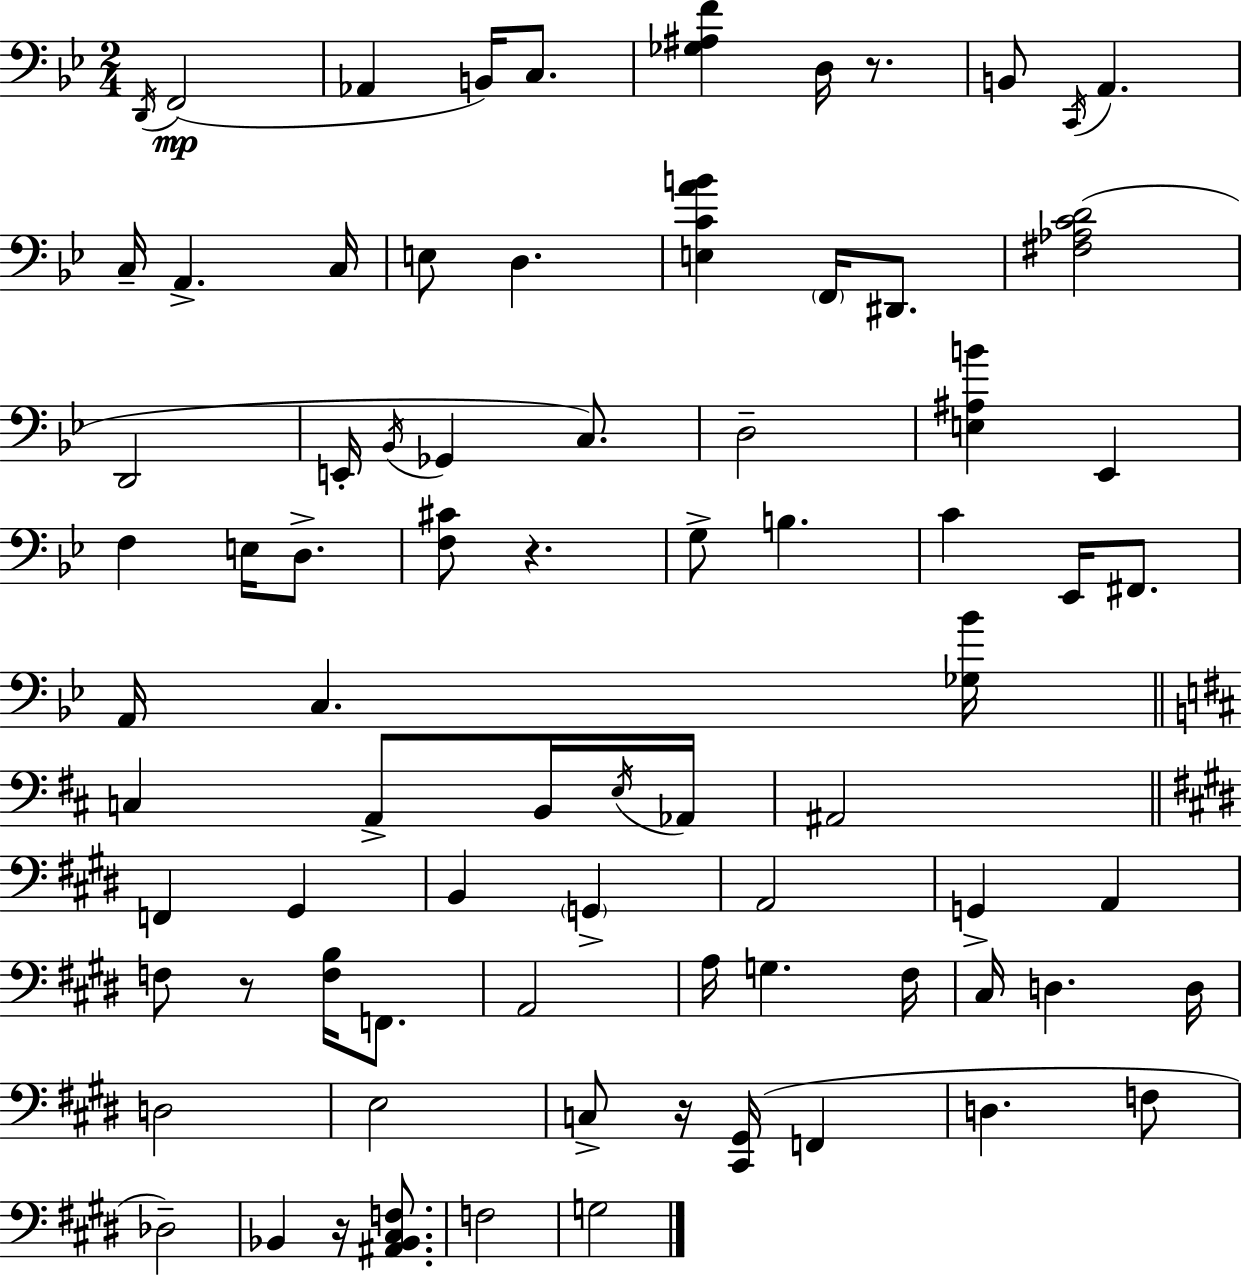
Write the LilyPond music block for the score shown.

{
  \clef bass
  \numericTimeSignature
  \time 2/4
  \key g \minor
  \acciaccatura { d,16 }\mp f,2( | aes,4 b,16) c8. | <ges ais f'>4 d16 r8. | b,8 \acciaccatura { c,16 } a,4. | \break c16-- a,4.-> c16 | e8 d4. | <e c' a' b'>4 \parenthesize f,16 dis,8. | <fis aes c' d'>2( | \break d,2 | e,16-. \acciaccatura { bes,16 } ges,4 c8.) | d2-- | <e ais b'>4 ees,4 | \break f4 e16 d8.-> | <f cis'>8 r4. | g8-> b4. | c'4 ees,16 fis,8. | \break a,16 c4. <ges bes'>16 | \bar "||" \break \key b \minor c4 a,8-> b,16 \acciaccatura { e16 } aes,16 | ais,2 | \bar "||" \break \key e \major f,4 gis,4 | b,4 \parenthesize g,4-> | a,2 | g,4-> a,4 | \break f8 r8 <f b>16 f,8. | a,2 | a16 g4. fis16 | cis16 d4. d16 | \break d2 | e2 | c8-> r16 <cis, gis,>16( f,4 | d4. f8 | \break des2--) | bes,4 r16 <ais, bes, cis f>8. | f2 | g2 | \break \bar "|."
}